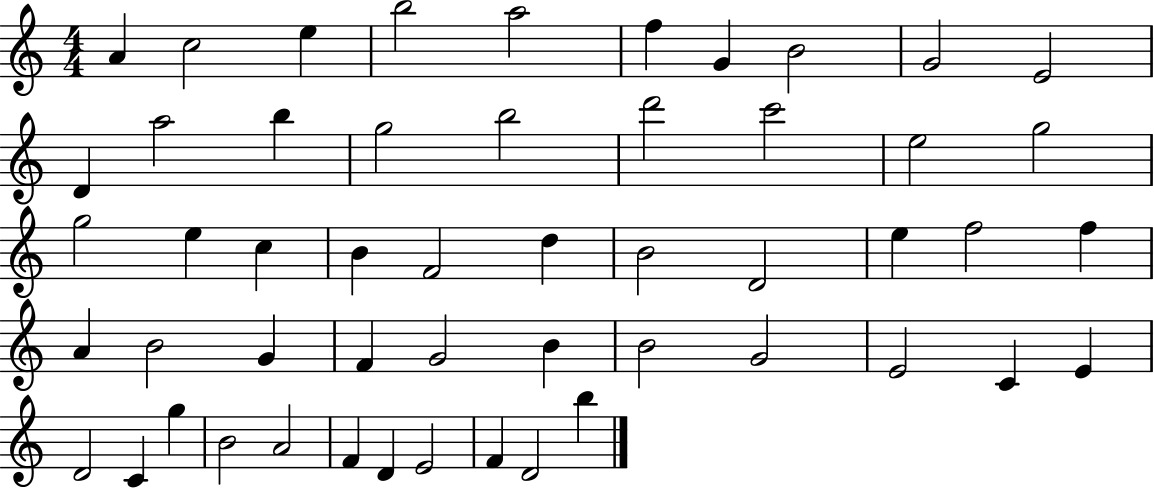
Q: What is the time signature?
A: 4/4